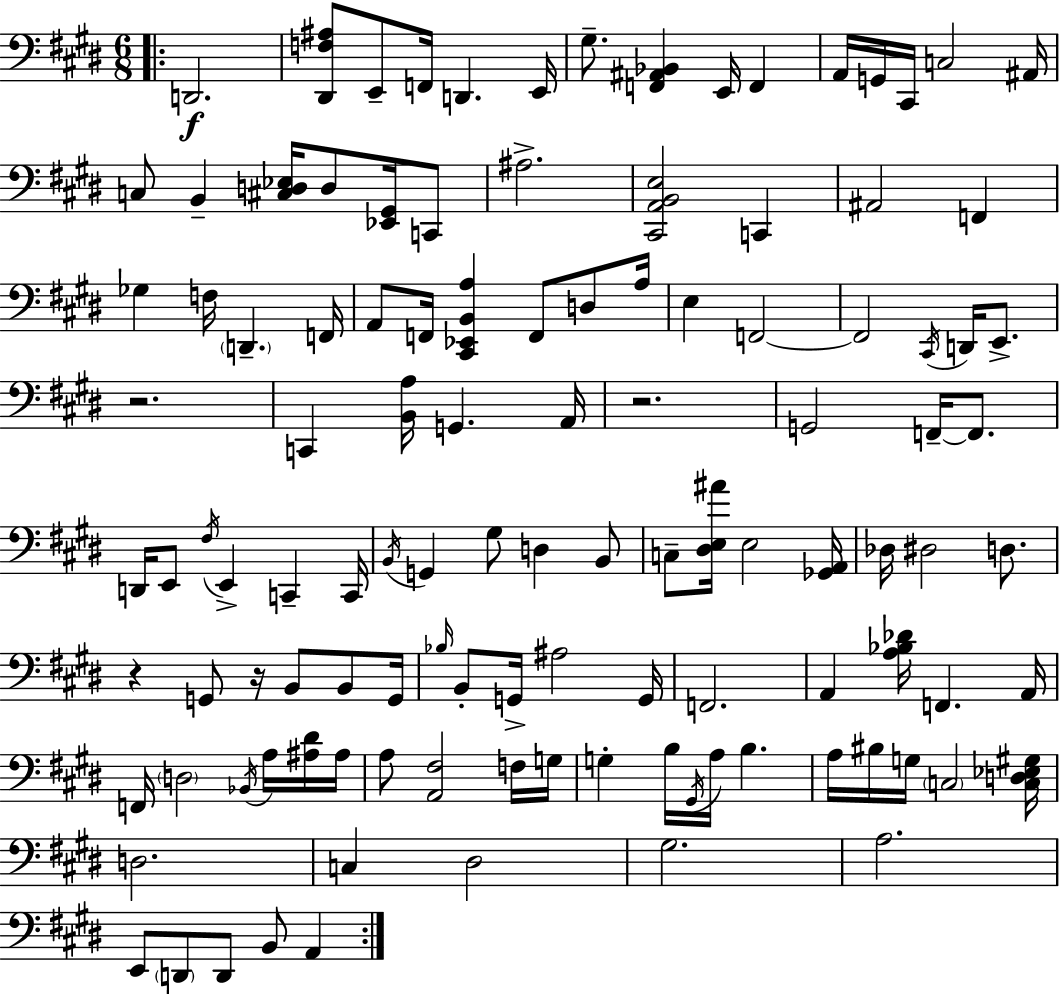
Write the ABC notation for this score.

X:1
T:
M:6/8
L:1/8
K:E clef=bass
|: !f!=D,,6 | [D,,=F,^A,] !tenuto!E,, =F,,/2 =D,,3 E,,/2 | !tenuto!G,3/2 [=F,,^A,,_B,,]2 E,,/2 =F,,2 | A,,/2 =G,,/2 C,,/2 =C,4 ^A,,/2 |
=C, !tenuto!B,,2 [^C,=D,_E,]/2 =D, [_E,,G,,]/2 =C,, | !accent!^A,6 | [C,,A,,B,,E,]4 =C,,2 | ^A,,4 =F,,2 |
_G,2 =F,/2 !tenuto!=D,,3 =F,,/2 | A,, =F,,/2 [C,,_E,,B,,A,]2 =F,, =D, A,/2 | E,2 =F,,4- | =F,,4 {/C,,/2} =D,,/2 !accent!E,,3/2 |
z6 | =C,,2 [B,,A,]/2 =G,,3 A,,/2 | z6 | =G,,4 !tenuto!=F,,/2- =F,,3/2 |
=D,,/2 E,, {/F,/2} !accent!E,,2 !tenuto!=C,,2 =C,,/2 | {/B,,/2} =G,,2 ^G, =D,2 B,, | !tenuto!=C, [D,E,^A]/2 E,4 [_G,,=A,,]/2 | _D,/2 ^D,4 =D,3/2 |
z2 =G,, z/2 B,, B,, =G,,/2 | {_B,/2} .=B,, !accent!=G,,/2 ^A,4 =G,,/2 | =F,,6 | A,,2 [A,_B,_D]/2 =F,,3 A,,/2 |
=F,,/2 =D,4 {/_B,,/2} A,/2 [^A,^D]/2 ^A,/2 | A, [A,,F,]4 =F,/2 =G,/2 | .=G,2 B,/2 {/^G,,/2} A,/2 B,3 | A,/2 ^B,/2 =G,/2 =C,4 [=C,=D,_E,^G,]/2 |
=D,6 | =C,2 D,4 | G,6 | A,6 |
E,, =D,, =D,, B,, A,,2 :|